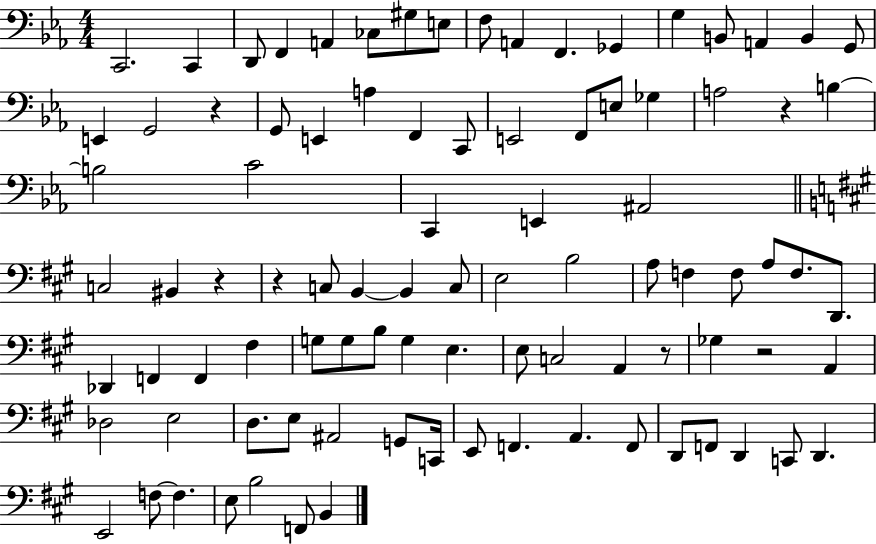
C2/h. C2/q D2/e F2/q A2/q Cb3/e G#3/e E3/e F3/e A2/q F2/q. Gb2/q G3/q B2/e A2/q B2/q G2/e E2/q G2/h R/q G2/e E2/q A3/q F2/q C2/e E2/h F2/e E3/e Gb3/q A3/h R/q B3/q B3/h C4/h C2/q E2/q A#2/h C3/h B#2/q R/q R/q C3/e B2/q B2/q C3/e E3/h B3/h A3/e F3/q F3/e A3/e F3/e. D2/e. Db2/q F2/q F2/q F#3/q G3/e G3/e B3/e G3/q E3/q. E3/e C3/h A2/q R/e Gb3/q R/h A2/q Db3/h E3/h D3/e. E3/e A#2/h G2/e C2/s E2/e F2/q. A2/q. F2/e D2/e F2/e D2/q C2/e D2/q. E2/h F3/e F3/q. E3/e B3/h F2/e B2/q